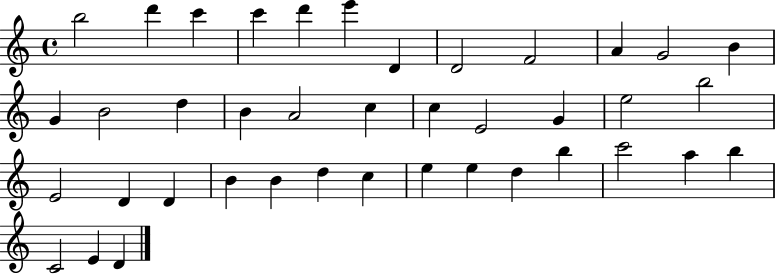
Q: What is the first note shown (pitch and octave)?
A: B5